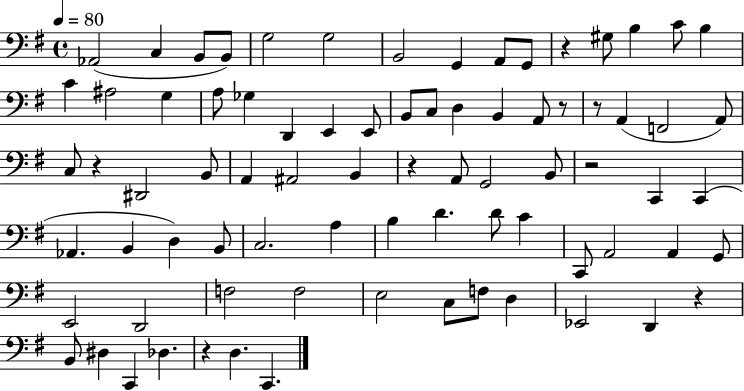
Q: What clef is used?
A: bass